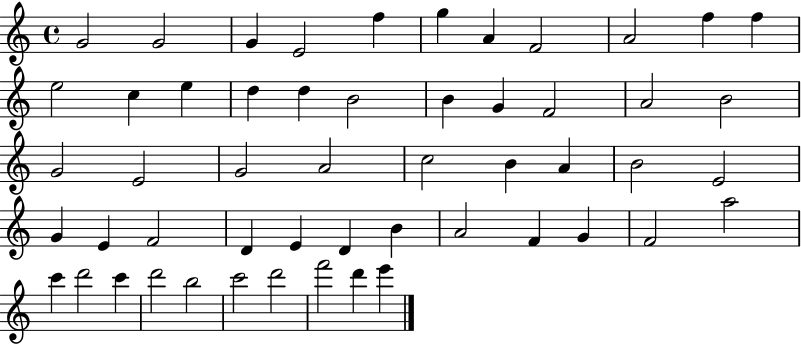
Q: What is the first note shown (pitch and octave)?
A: G4